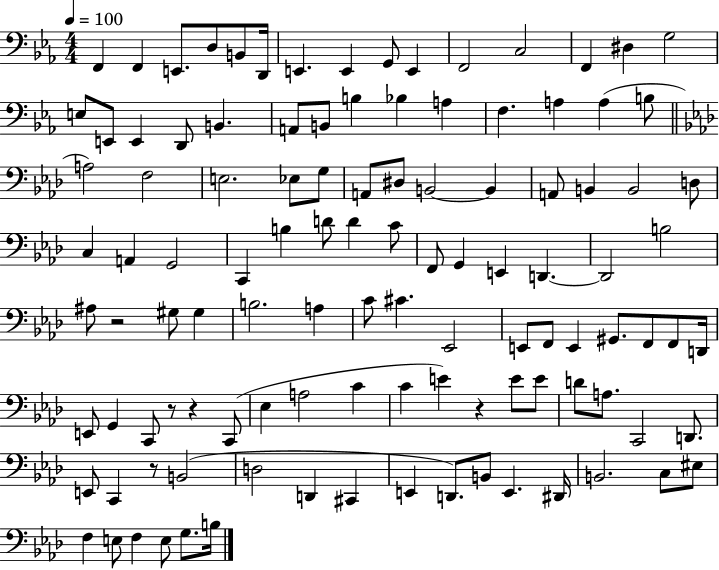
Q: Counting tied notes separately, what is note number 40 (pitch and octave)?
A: B2